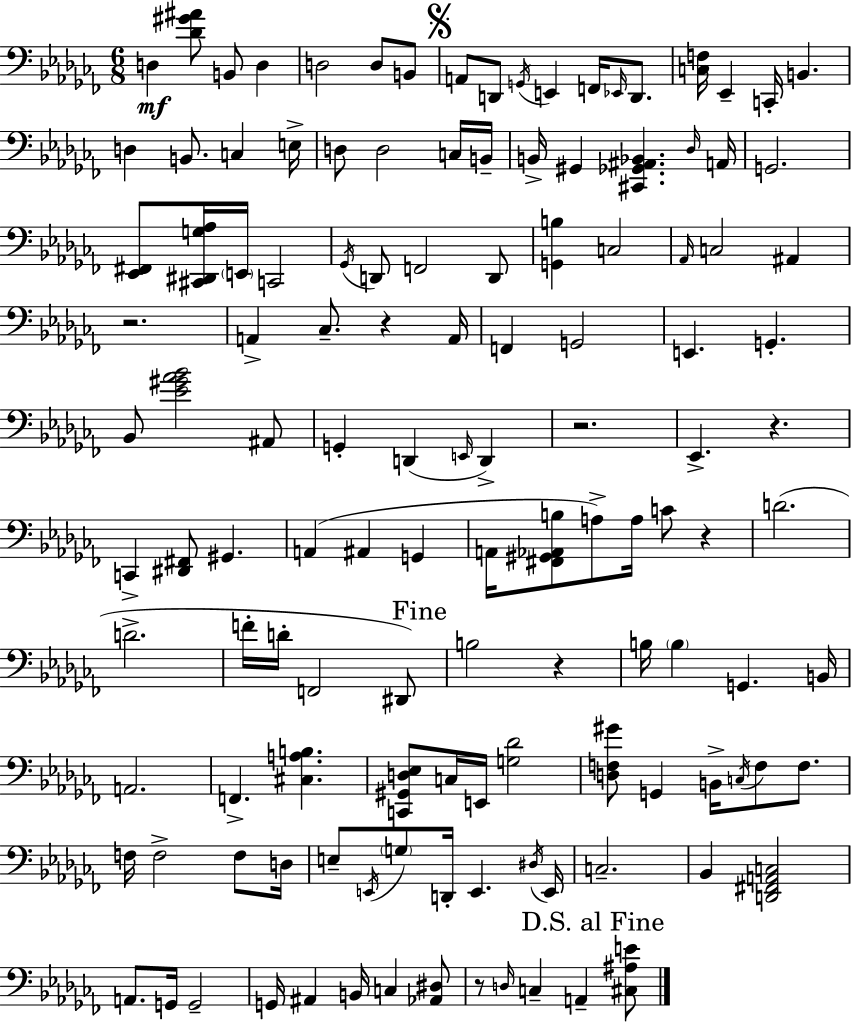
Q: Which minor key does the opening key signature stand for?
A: Ab minor